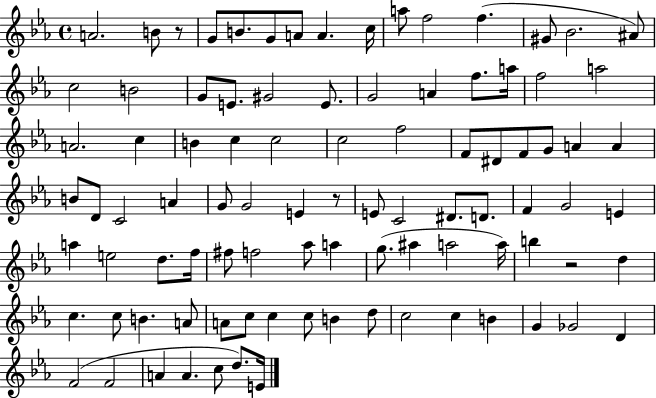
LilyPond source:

{
  \clef treble
  \time 4/4
  \defaultTimeSignature
  \key ees \major
  a'2. b'8 r8 | g'8 b'8. g'8 a'8 a'4. c''16 | a''8 f''2 f''4.( | gis'8 bes'2. ais'8) | \break c''2 b'2 | g'8 e'8. gis'2 e'8. | g'2 a'4 f''8. a''16 | f''2 a''2 | \break a'2. c''4 | b'4 c''4 c''2 | c''2 f''2 | f'8 dis'8 f'8 g'8 a'4 a'4 | \break b'8 d'8 c'2 a'4 | g'8 g'2 e'4 r8 | e'8 c'2 dis'8. d'8. | f'4 g'2 e'4 | \break a''4 e''2 d''8. f''16 | fis''8 f''2 aes''8 a''4 | g''8.( ais''4 a''2 a''16) | b''4 r2 d''4 | \break c''4. c''8 b'4. a'8 | a'8 c''8 c''4 c''8 b'4 d''8 | c''2 c''4 b'4 | g'4 ges'2 d'4 | \break f'2( f'2 | a'4 a'4. c''8 d''8.) e'16 | \bar "|."
}